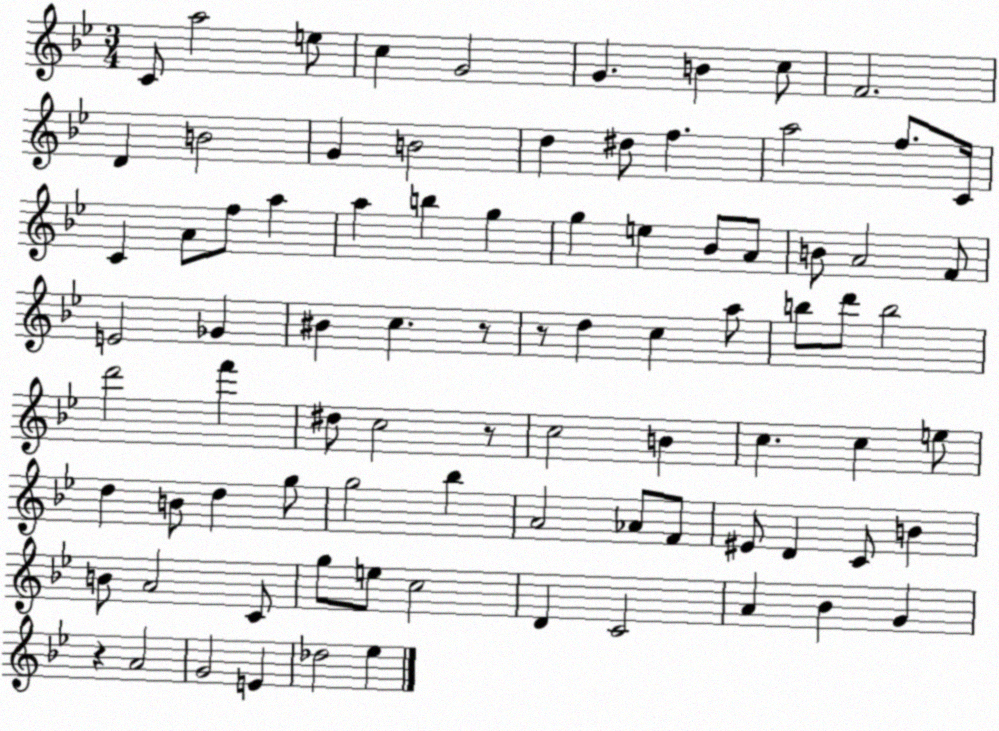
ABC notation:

X:1
T:
M:3/4
L:1/8
K:Bb
C a4 =e | c2 G4 | G3 =B2 c | F6 |
D2 =B4 | G2 =B4 | d2 ^d f3 | a4 f3/2 C/2 |
C2 A f a2 | a2 =b2 g2 | g2 =e2 B A | =B A4 F |
=E4 _G2 | ^B2 c3 z | z d2 c2 a | =b d' =b4 |
d'4 f'2 | ^d c4 z | c4 =B2 | c3 c2 =e |
d2 =B d2 g | g4 b2 | A4 _A F | ^E D2 C =B2 |
=B A4 C | g =e c4 | D2 C4 | A2 B2 G2 |
z2 A4 | G4 =E2 | _d4 e2 |]